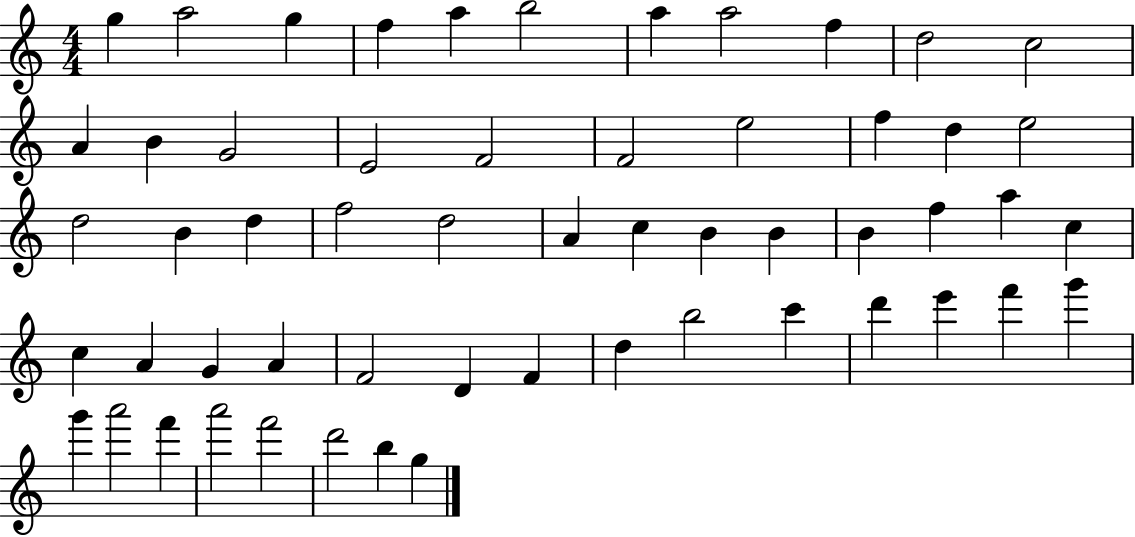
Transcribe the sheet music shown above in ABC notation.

X:1
T:
M:4/4
L:1/8
K:C
g2 a4 g2 | f2 a2 b4 | a2 a4 f2 | d4 c4 |
A2 B2 G4 | E4 F4 | F4 e4 | f2 d2 e4 |
d4 B2 d2 | f4 d4 | A2 c2 B2 B2 | B2 f2 a2 c2 |
c2 A2 G2 A2 | F4 D2 F2 | d2 b4 c'2 | d'2 e'2 f'2 g'2 |
g'2 a'4 f'2 | a'4 f'4 | d'4 b2 g2 |]